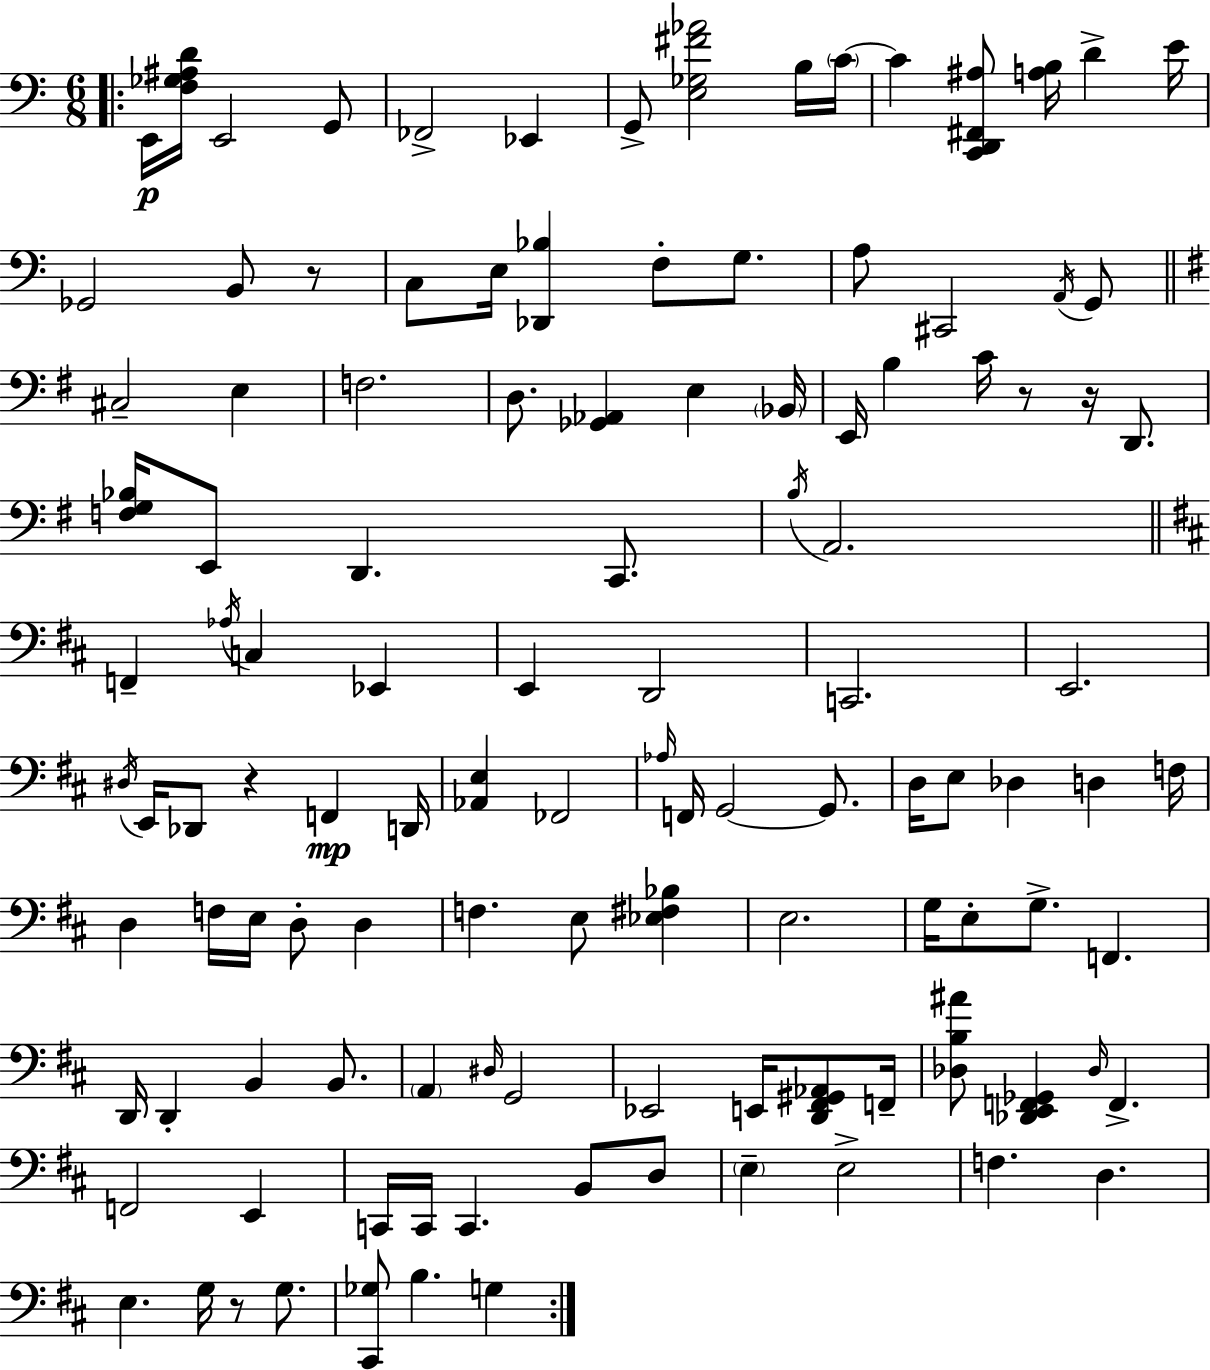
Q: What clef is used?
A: bass